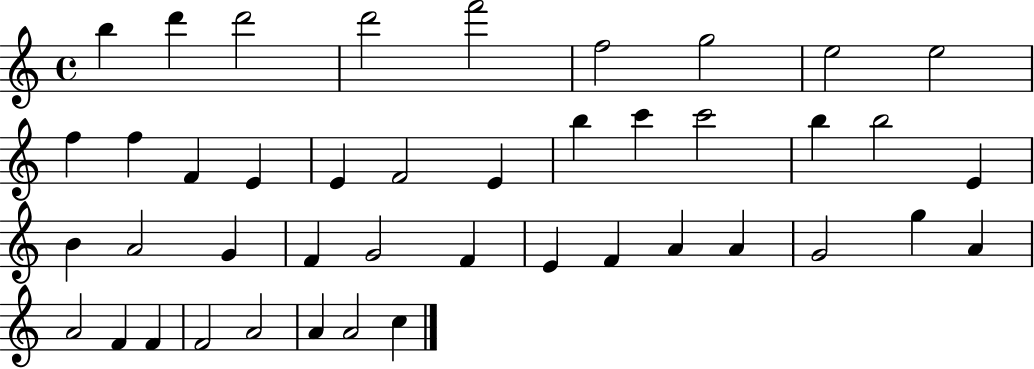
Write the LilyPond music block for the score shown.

{
  \clef treble
  \time 4/4
  \defaultTimeSignature
  \key c \major
  b''4 d'''4 d'''2 | d'''2 f'''2 | f''2 g''2 | e''2 e''2 | \break f''4 f''4 f'4 e'4 | e'4 f'2 e'4 | b''4 c'''4 c'''2 | b''4 b''2 e'4 | \break b'4 a'2 g'4 | f'4 g'2 f'4 | e'4 f'4 a'4 a'4 | g'2 g''4 a'4 | \break a'2 f'4 f'4 | f'2 a'2 | a'4 a'2 c''4 | \bar "|."
}